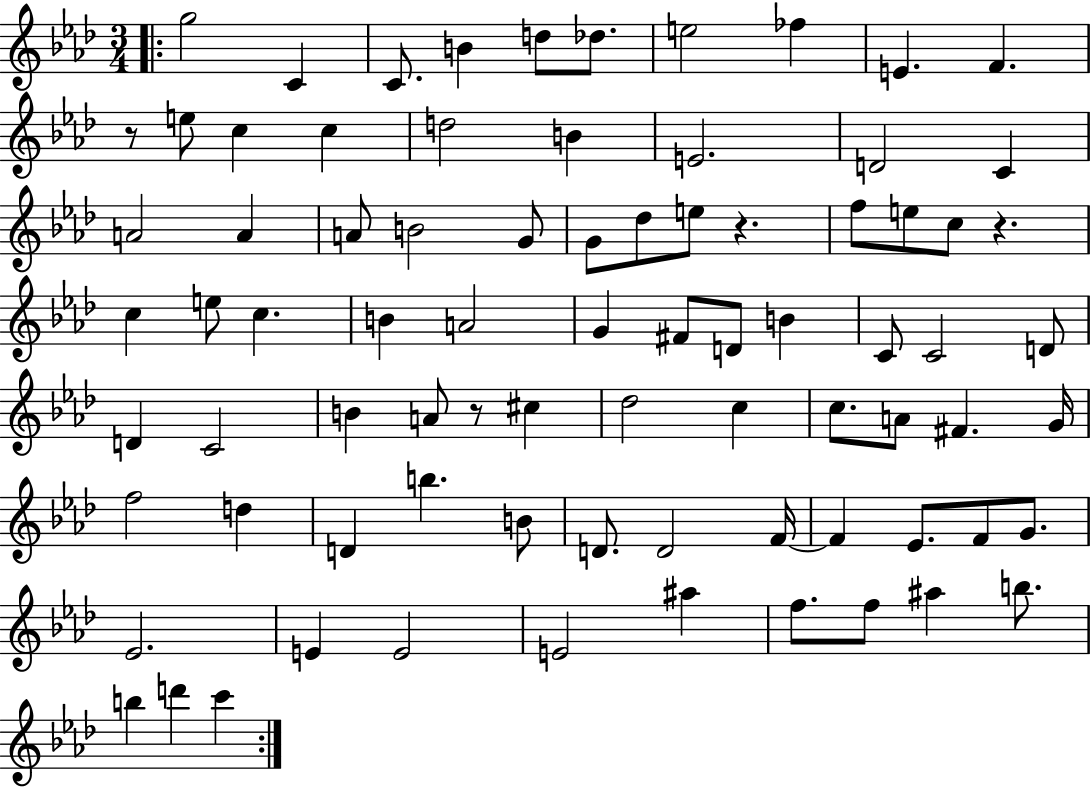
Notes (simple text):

G5/h C4/q C4/e. B4/q D5/e Db5/e. E5/h Fb5/q E4/q. F4/q. R/e E5/e C5/q C5/q D5/h B4/q E4/h. D4/h C4/q A4/h A4/q A4/e B4/h G4/e G4/e Db5/e E5/e R/q. F5/e E5/e C5/e R/q. C5/q E5/e C5/q. B4/q A4/h G4/q F#4/e D4/e B4/q C4/e C4/h D4/e D4/q C4/h B4/q A4/e R/e C#5/q Db5/h C5/q C5/e. A4/e F#4/q. G4/s F5/h D5/q D4/q B5/q. B4/e D4/e. D4/h F4/s F4/q Eb4/e. F4/e G4/e. Eb4/h. E4/q E4/h E4/h A#5/q F5/e. F5/e A#5/q B5/e. B5/q D6/q C6/q